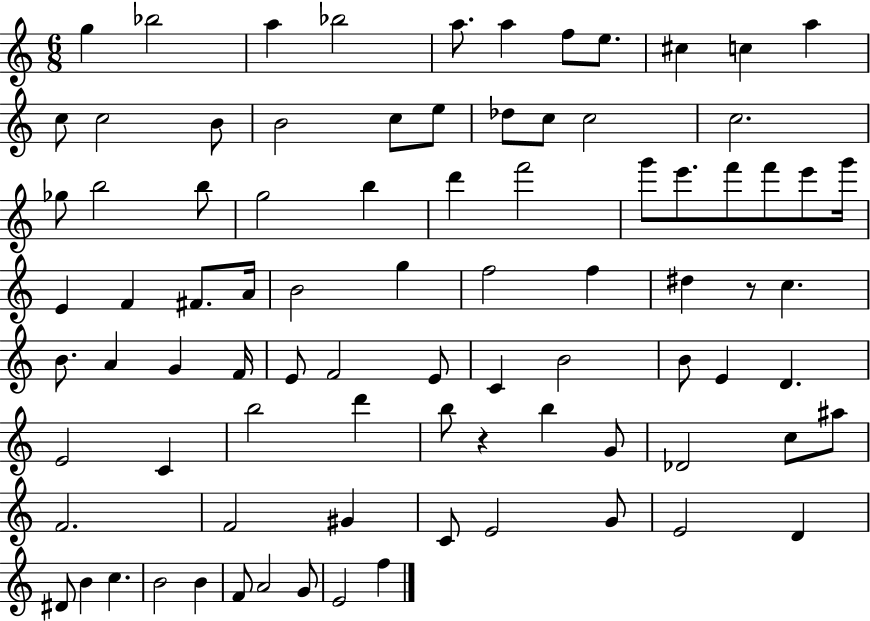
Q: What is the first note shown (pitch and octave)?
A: G5